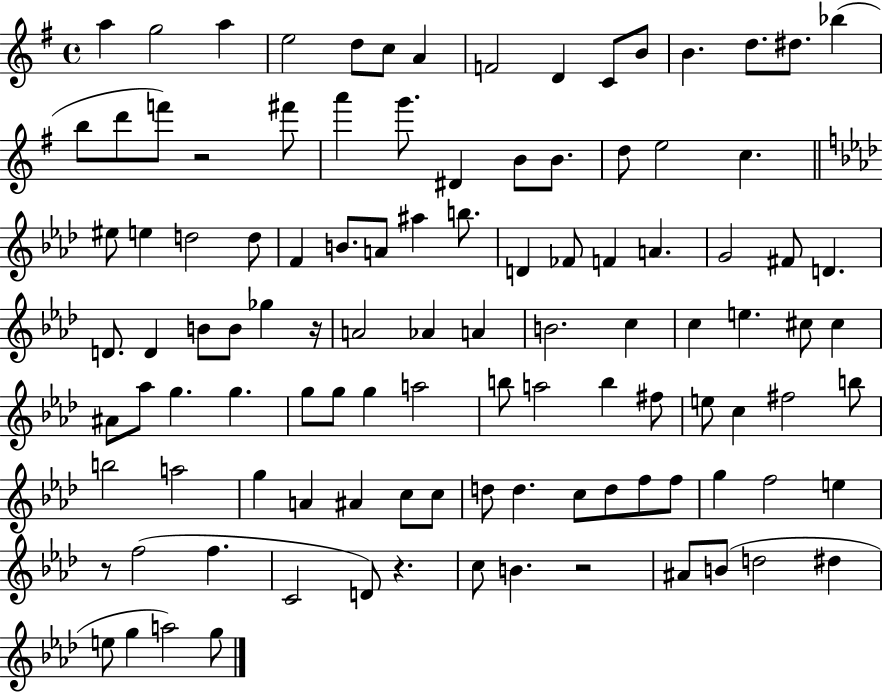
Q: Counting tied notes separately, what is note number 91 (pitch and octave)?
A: F5